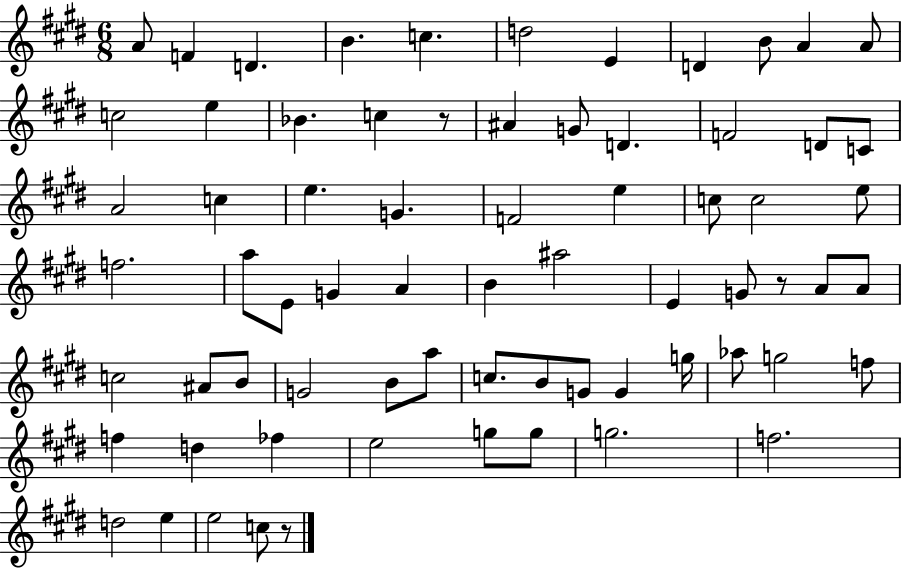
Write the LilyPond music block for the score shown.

{
  \clef treble
  \numericTimeSignature
  \time 6/8
  \key e \major
  a'8 f'4 d'4. | b'4. c''4. | d''2 e'4 | d'4 b'8 a'4 a'8 | \break c''2 e''4 | bes'4. c''4 r8 | ais'4 g'8 d'4. | f'2 d'8 c'8 | \break a'2 c''4 | e''4. g'4. | f'2 e''4 | c''8 c''2 e''8 | \break f''2. | a''8 e'8 g'4 a'4 | b'4 ais''2 | e'4 g'8 r8 a'8 a'8 | \break c''2 ais'8 b'8 | g'2 b'8 a''8 | c''8. b'8 g'8 g'4 g''16 | aes''8 g''2 f''8 | \break f''4 d''4 fes''4 | e''2 g''8 g''8 | g''2. | f''2. | \break d''2 e''4 | e''2 c''8 r8 | \bar "|."
}